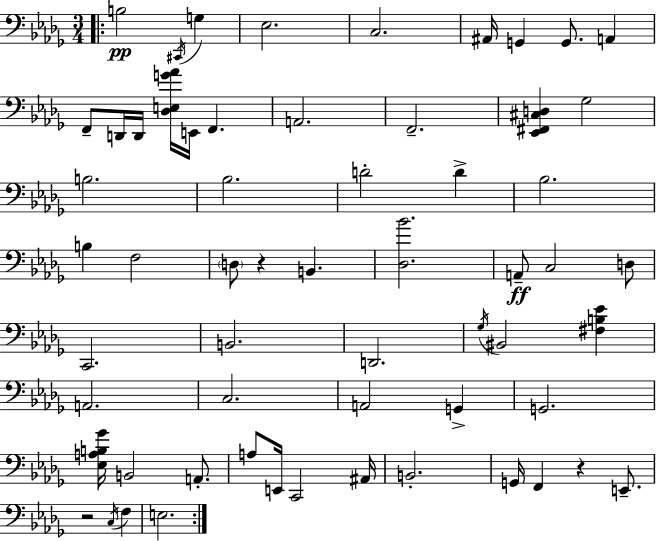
{
  \clef bass
  \numericTimeSignature
  \time 3/4
  \key bes \minor
  \repeat volta 2 { \bar ".|:" b2\pp \acciaccatura { cis,16 } g4 | ees2. | c2. | ais,16 g,4 g,8. a,4 | \break f,8-- d,16 d,16 <des e g' aes'>16 e,16 f,4. | a,2. | f,2.-- | <ees, fis, cis d>4 ges2 | \break b2. | bes2. | d'2-. d'4-> | bes2. | \break b4 f2 | \parenthesize d8 r4 b,4. | <des bes'>2. | a,8--\ff c2 d8 | \break c,2. | b,2. | d,2. | \acciaccatura { ges16 } bis,2 <fis b ees'>4 | \break a,2. | c2. | a,2 g,4-> | g,2. | \break <ees a b ges'>16 b,2 a,8.-. | a8 e,16 c,2 ais,16 | b,2.-. | g,16 f,4 r4 e,8.-- | \break r2 \acciaccatura { c16 } f4 | e2. | }
}